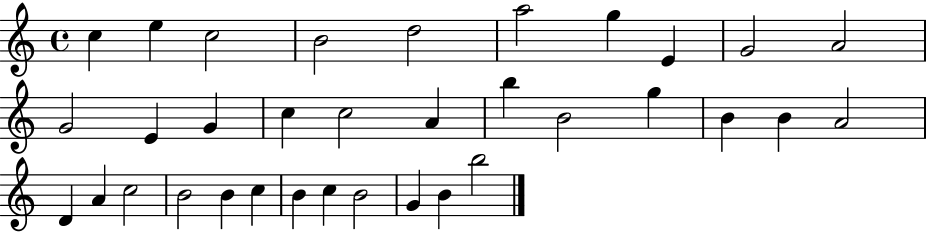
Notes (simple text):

C5/q E5/q C5/h B4/h D5/h A5/h G5/q E4/q G4/h A4/h G4/h E4/q G4/q C5/q C5/h A4/q B5/q B4/h G5/q B4/q B4/q A4/h D4/q A4/q C5/h B4/h B4/q C5/q B4/q C5/q B4/h G4/q B4/q B5/h